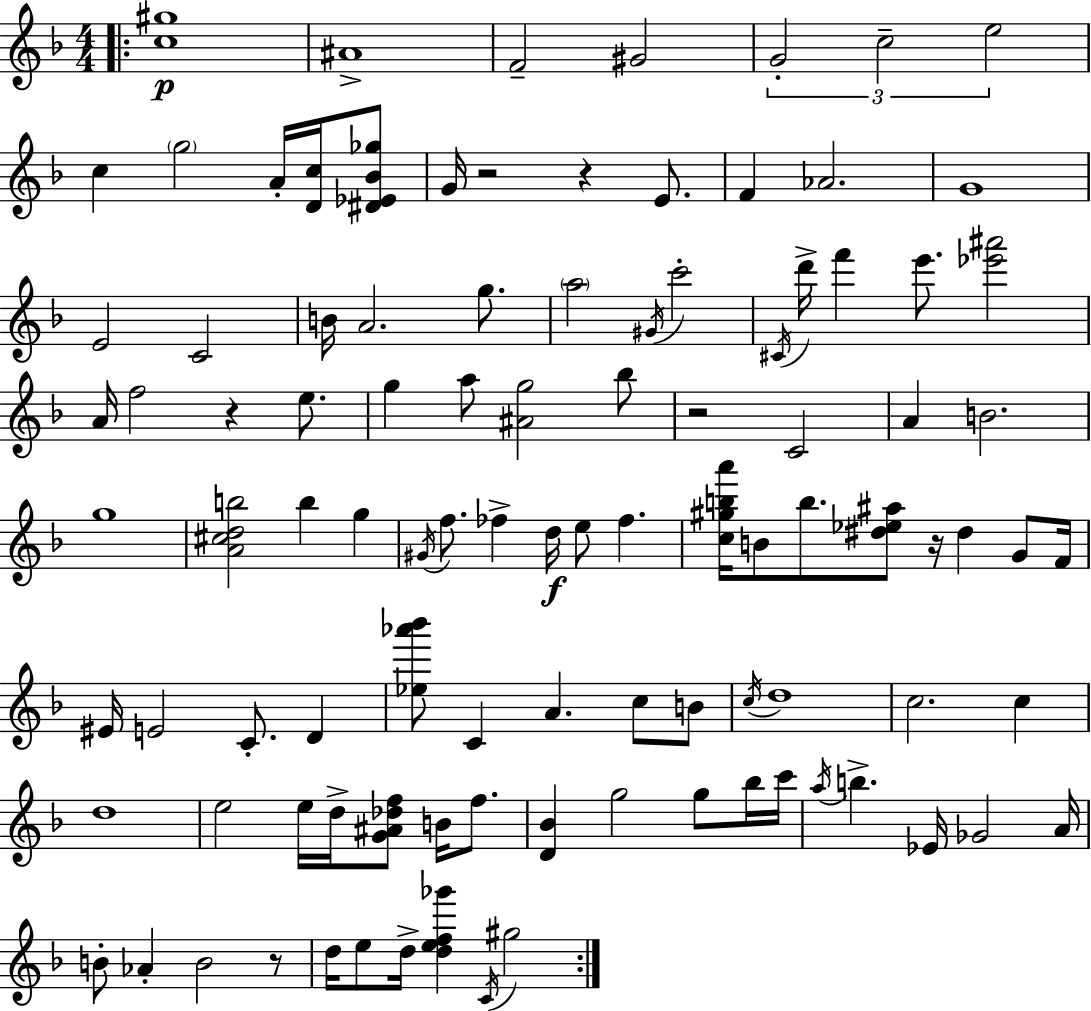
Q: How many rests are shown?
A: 6